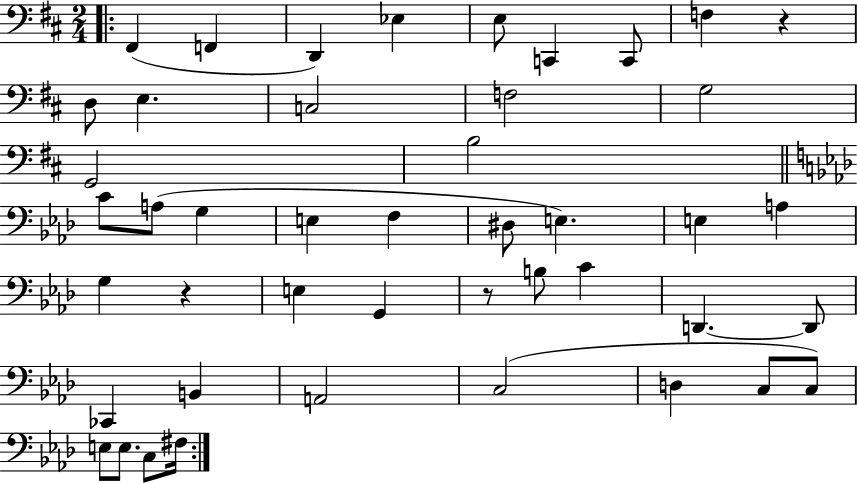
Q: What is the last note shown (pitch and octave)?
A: F#3